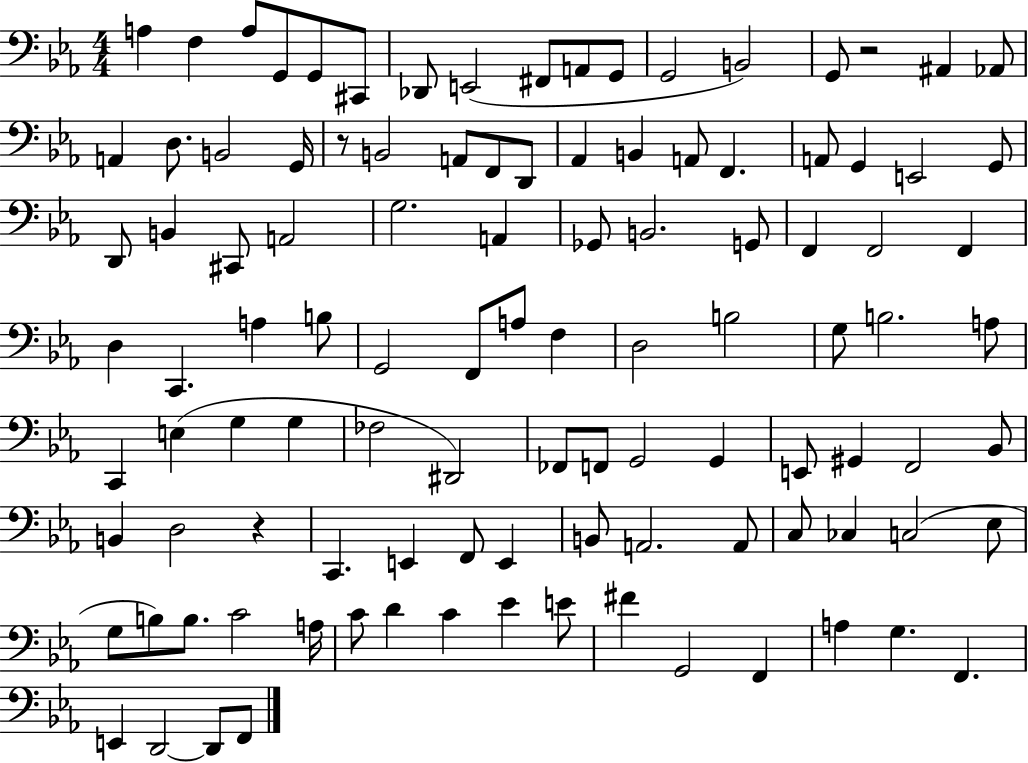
{
  \clef bass
  \numericTimeSignature
  \time 4/4
  \key ees \major
  a4 f4 a8 g,8 g,8 cis,8 | des,8 e,2( fis,8 a,8 g,8 | g,2 b,2) | g,8 r2 ais,4 aes,8 | \break a,4 d8. b,2 g,16 | r8 b,2 a,8 f,8 d,8 | aes,4 b,4 a,8 f,4. | a,8 g,4 e,2 g,8 | \break d,8 b,4 cis,8 a,2 | g2. a,4 | ges,8 b,2. g,8 | f,4 f,2 f,4 | \break d4 c,4. a4 b8 | g,2 f,8 a8 f4 | d2 b2 | g8 b2. a8 | \break c,4 e4( g4 g4 | fes2 dis,2) | fes,8 f,8 g,2 g,4 | e,8 gis,4 f,2 bes,8 | \break b,4 d2 r4 | c,4. e,4 f,8 e,4 | b,8 a,2. a,8 | c8 ces4 c2( ees8 | \break g8 b8) b8. c'2 a16 | c'8 d'4 c'4 ees'4 e'8 | fis'4 g,2 f,4 | a4 g4. f,4. | \break e,4 d,2~ d,8 f,8 | \bar "|."
}